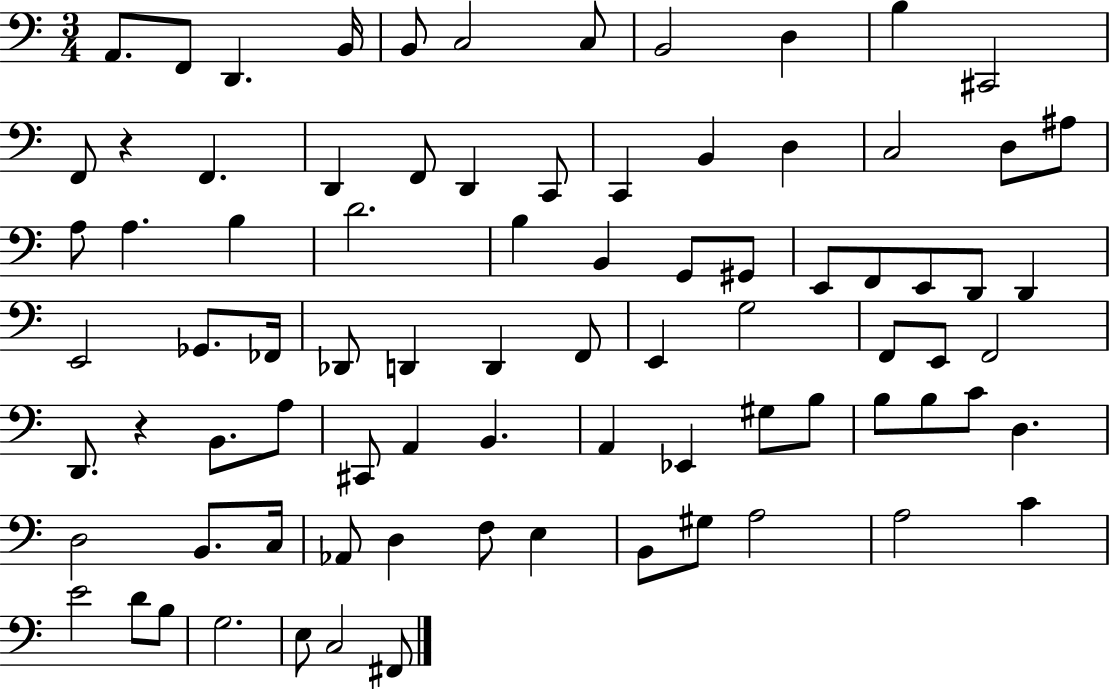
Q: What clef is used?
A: bass